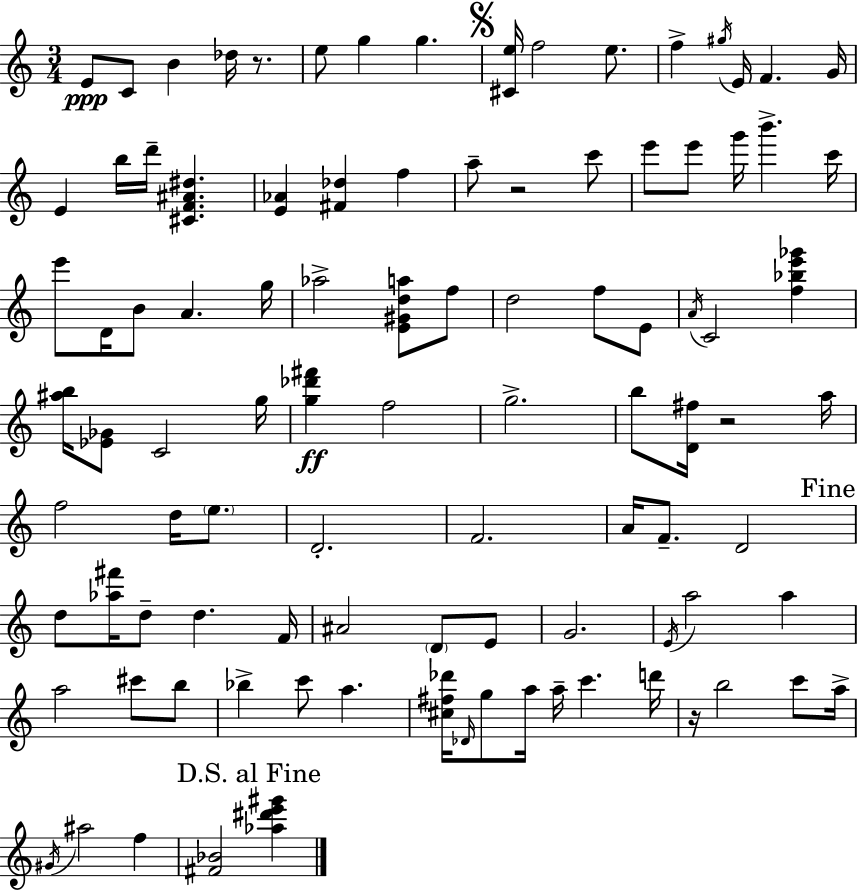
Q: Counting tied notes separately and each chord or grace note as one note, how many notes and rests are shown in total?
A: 98